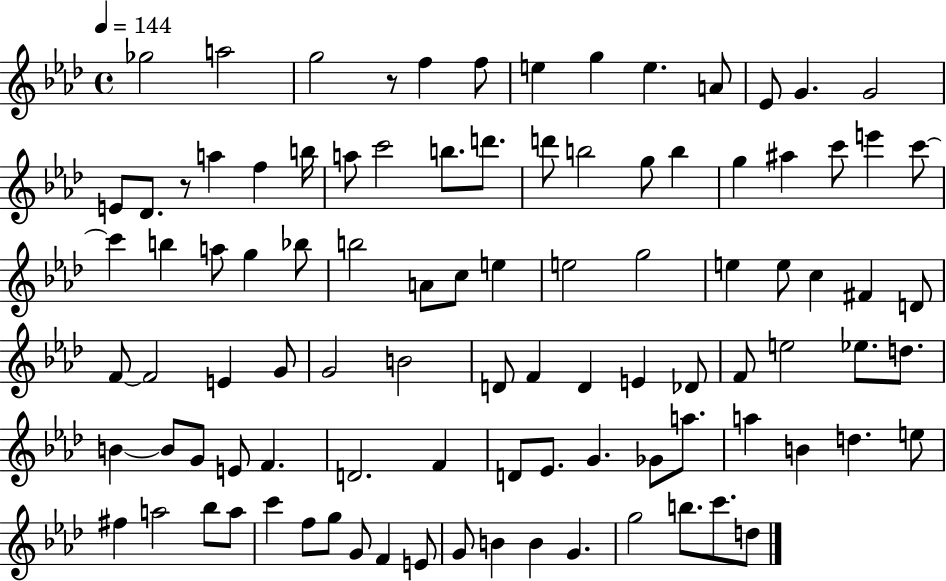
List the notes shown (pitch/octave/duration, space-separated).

Gb5/h A5/h G5/h R/e F5/q F5/e E5/q G5/q E5/q. A4/e Eb4/e G4/q. G4/h E4/e Db4/e. R/e A5/q F5/q B5/s A5/e C6/h B5/e. D6/e. D6/e B5/h G5/e B5/q G5/q A#5/q C6/e E6/q C6/e C6/q B5/q A5/e G5/q Bb5/e B5/h A4/e C5/e E5/q E5/h G5/h E5/q E5/e C5/q F#4/q D4/e F4/e F4/h E4/q G4/e G4/h B4/h D4/e F4/q D4/q E4/q Db4/e F4/e E5/h Eb5/e. D5/e. B4/q B4/e G4/e E4/e F4/q. D4/h. F4/q D4/e Eb4/e. G4/q. Gb4/e A5/e. A5/q B4/q D5/q. E5/e F#5/q A5/h Bb5/e A5/e C6/q F5/e G5/e G4/e F4/q E4/e G4/e B4/q B4/q G4/q. G5/h B5/e. C6/e. D5/e